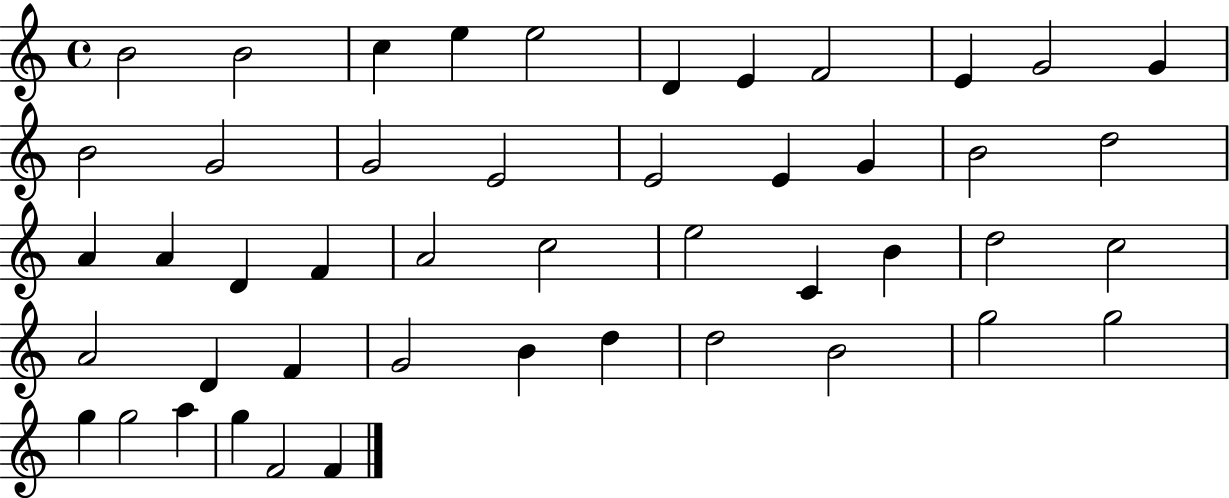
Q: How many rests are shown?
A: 0